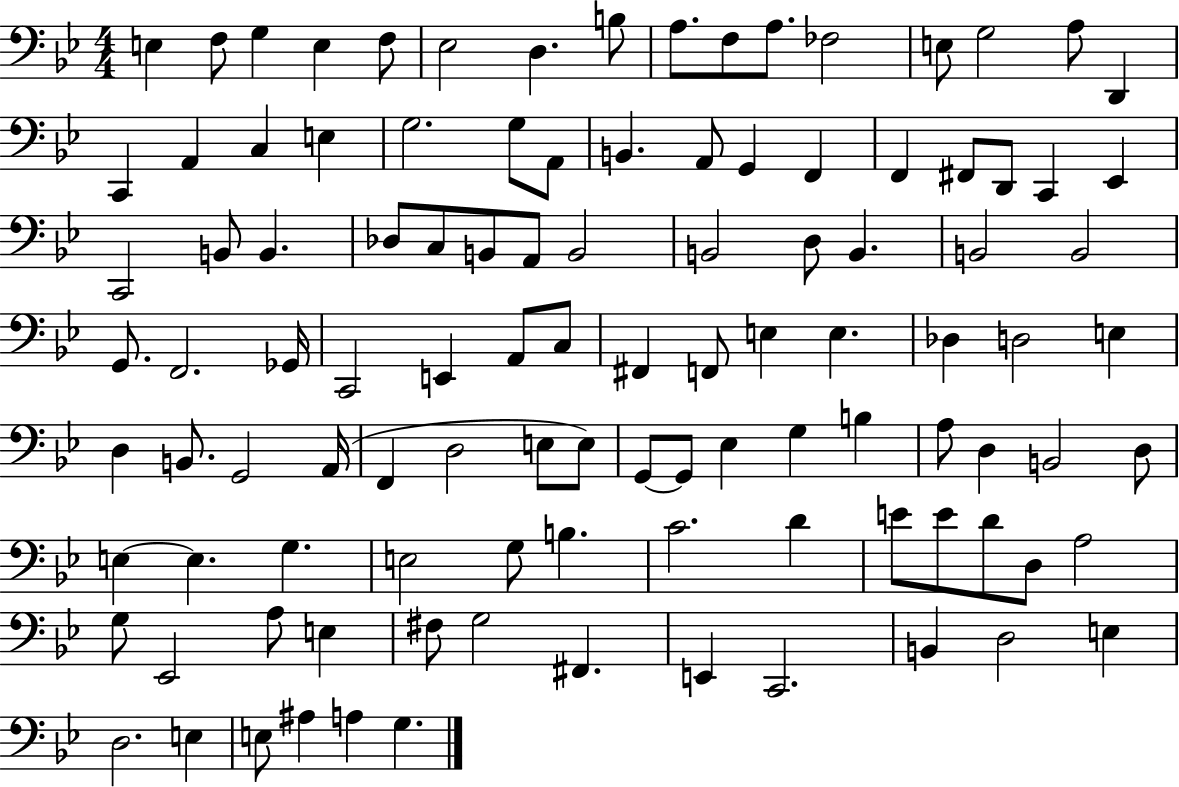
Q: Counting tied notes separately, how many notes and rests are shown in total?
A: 107